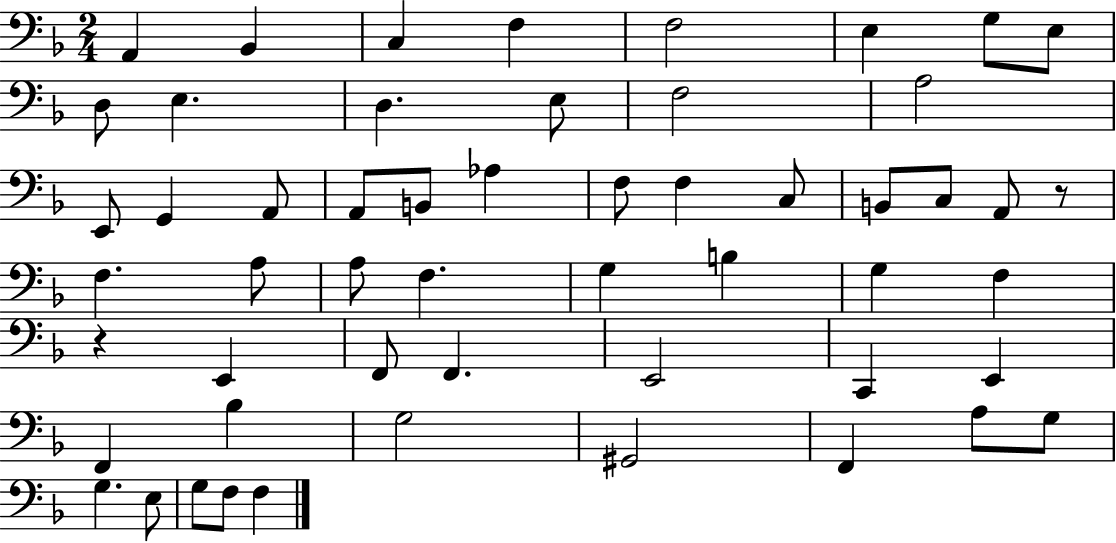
A2/q Bb2/q C3/q F3/q F3/h E3/q G3/e E3/e D3/e E3/q. D3/q. E3/e F3/h A3/h E2/e G2/q A2/e A2/e B2/e Ab3/q F3/e F3/q C3/e B2/e C3/e A2/e R/e F3/q. A3/e A3/e F3/q. G3/q B3/q G3/q F3/q R/q E2/q F2/e F2/q. E2/h C2/q E2/q F2/q Bb3/q G3/h G#2/h F2/q A3/e G3/e G3/q. E3/e G3/e F3/e F3/q